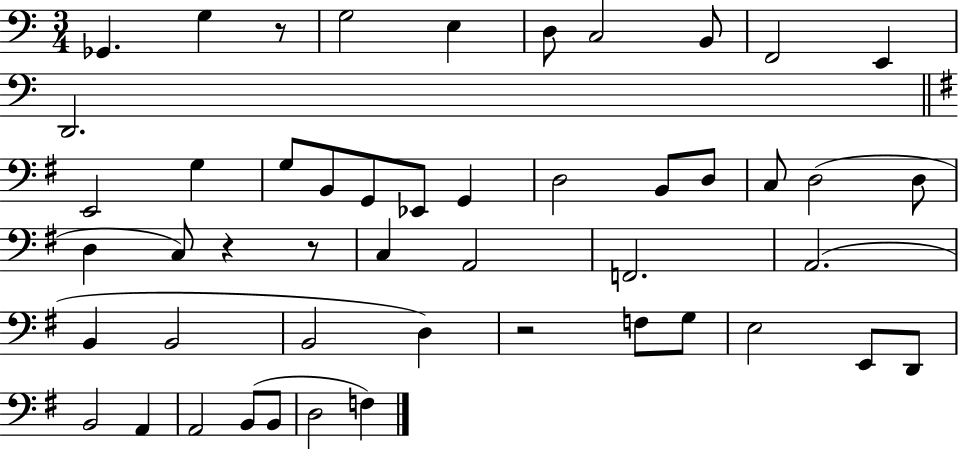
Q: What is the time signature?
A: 3/4